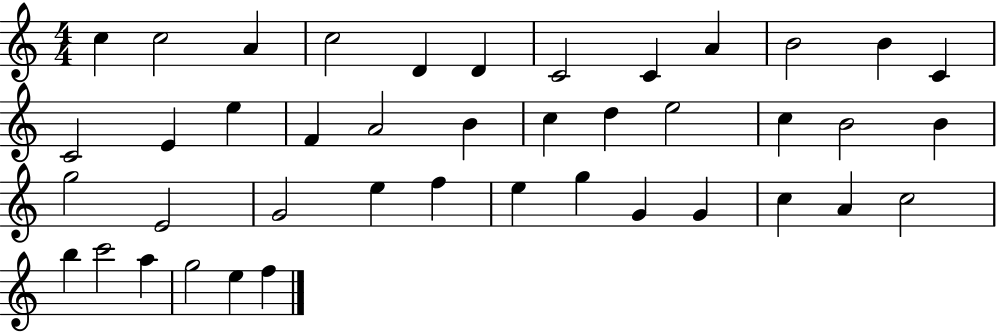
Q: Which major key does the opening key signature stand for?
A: C major